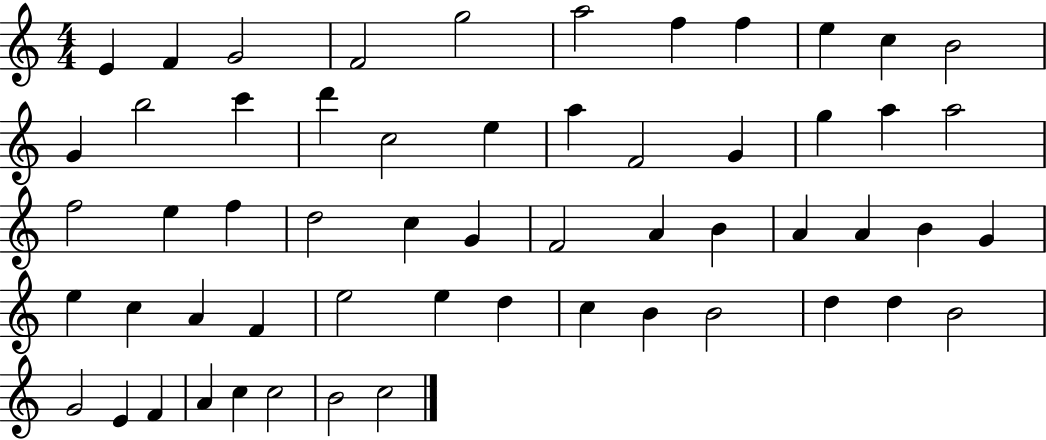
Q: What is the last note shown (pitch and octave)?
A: C5